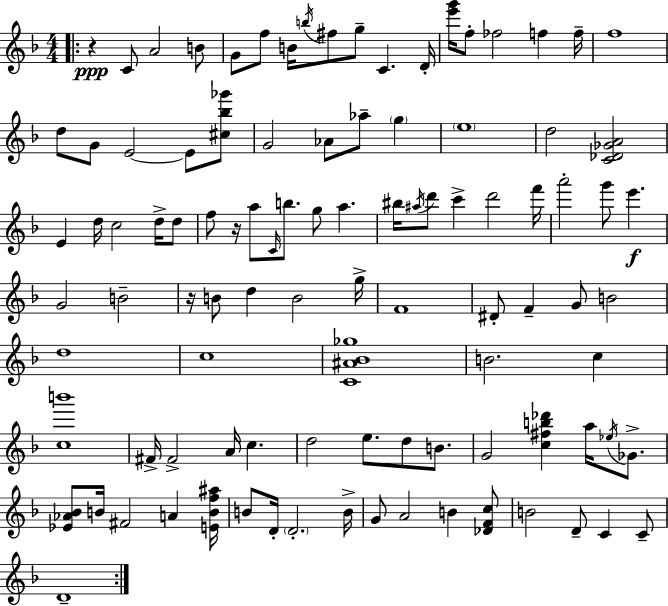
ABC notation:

X:1
T:
M:4/4
L:1/8
K:Dm
|: !ppp!z2 C A4 =B | G f =B/2 {/=b/2} ^f !tenuto!g C3 .D/2 | [e'g']/2 .f _f4 =f2 !tenuto!=f/2 | f8 |
d G E4- E [^cb_g'] | G4 _A !tenuto!_a g2 | e8 | d4 [C_D_GA]4 |
E2 d/2 c4 !accent!d/2 d | f z/2 a {C/2} =b3/2 g a3 | ^b/2 {/^a/2} d' !accent!c'2 d'4 f'/2 | .a'4 g' !f!e'3 |
G4 !tenuto!=B4 | z/2 =B d2 =B4 !accent!g/2 | F8 | .^D !tenuto!F2 G =B4 |
d8 | c8 | [C^AB_g]8 | =B6 c2 |
[c=b']8 | !accent!^F/2 !accent!^F4 A/2 c3 | d4 e3/2 d =B3/2 | G4 [c^f=b_d']2 a/2 {/_e/2} !accent!_G3/2 |
[_E_AB] =B/2 ^F4 =A2 [=E=B=f^a]/2 | =B .D/2 .D6 !accent!=B/2 | G A4 =B2 [_DFc] | =B4 !tenuto!D C2 !tenuto!C |
!tenuto!D8 :|